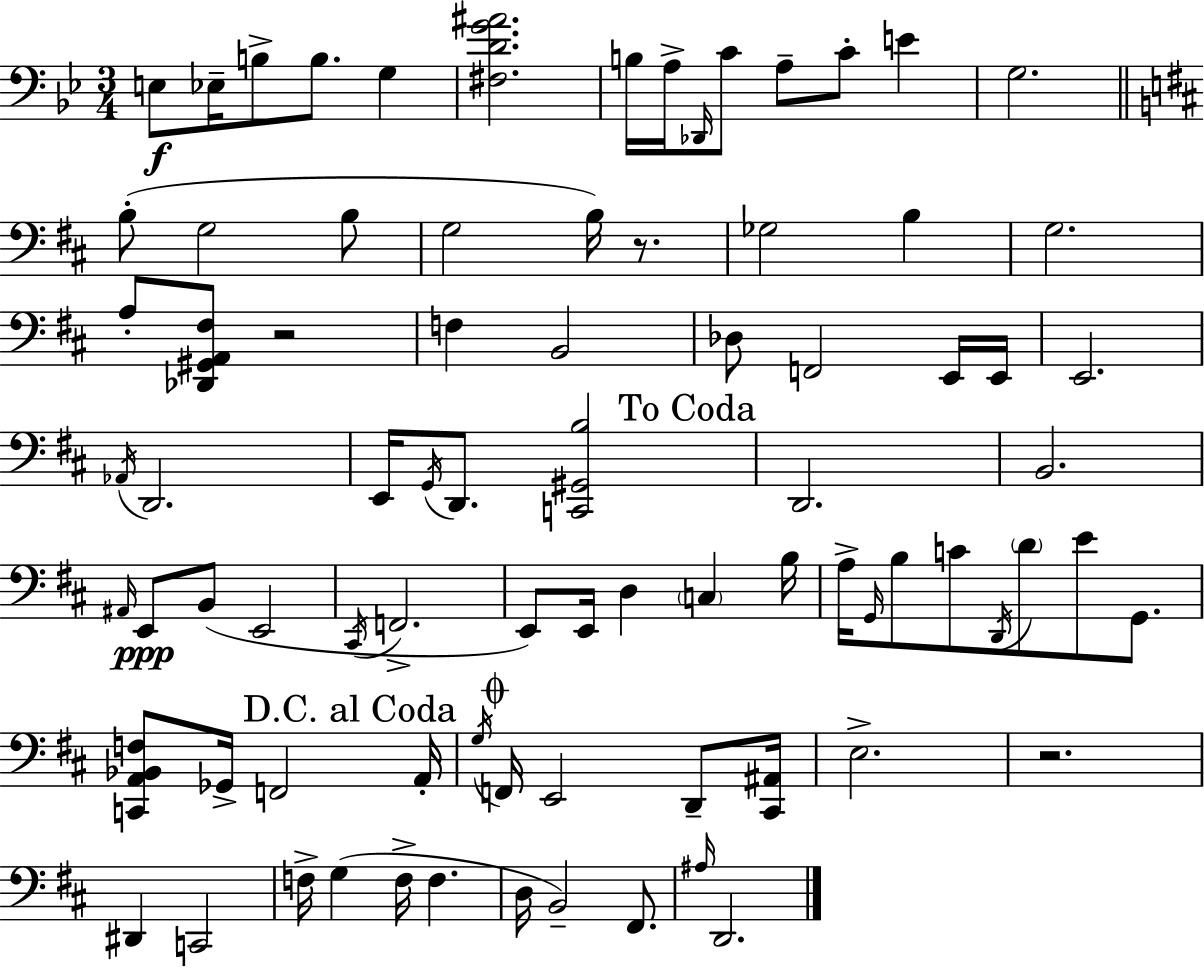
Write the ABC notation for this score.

X:1
T:
M:3/4
L:1/8
K:Bb clef=bass
!f!=E, !tenuto!_E,/2 !accent!=B, =B,3/2 G,2 | [^F,DG^A]6 | =B,/2 !accent!A,/2 {_D,,/2} C !tenuto!A, .C =E2 | G,6 ||
K:Bm clef=bass
(.B, G,4 B, | G,4 B,/2) z3/2 | _G,4 B,2 | G,6 |
.A, [_D,,^G,,A,,F,] z4 | =F,2 B,,4 | _D, =F,,4 E,,/2 E,,/2 | E,,6 |
{/_A,,/2} D,,6 | E,,/2 {/G,,/2} D,,3/2 [=C,,^G,,B,]4 "^To Coda"| D,,6 | B,,6 |
{^A,,/2} !ppp!E,, (B,, E,,4 | {/C,,/2} !accent!=F,,6 | E,,) E,,/2 D,2 =C,2 B,/2 | !accent!A,/2 {G,,/2} B, =C {/D,,/2} D E G,,3/2 |
[=C,,A,,_B,,=F,] !accent!_G,,/2 =F,,4 .A,,/2 "^D.C. al Coda"| {/G,/2} !coda!=F,,/2 E,,4 !tenuto!D,, [C,,^A,,]/2 | !accent!E,6 | z6 |
^D,,2 =C,,4 | !accent!=F,/2 (G,2 !accent!=F,/2 =F,3 | D,/2 !tenuto!B,,4) F,,3/2 | {^A,/2} D,,6 |]